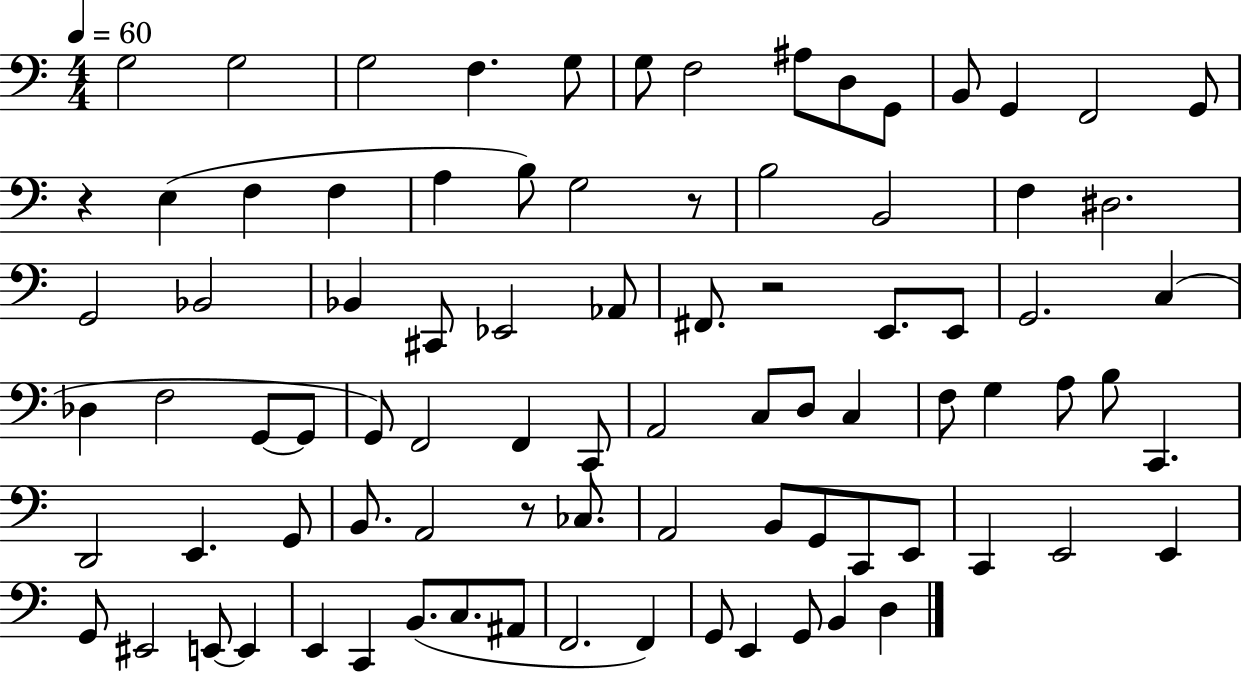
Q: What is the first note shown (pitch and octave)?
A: G3